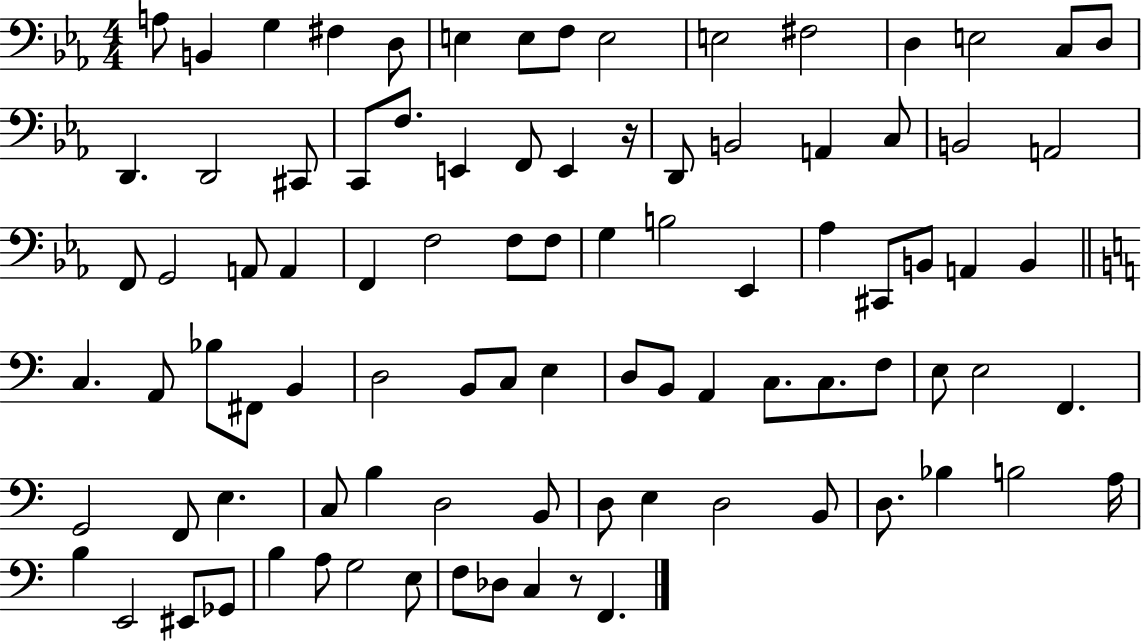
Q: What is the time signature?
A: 4/4